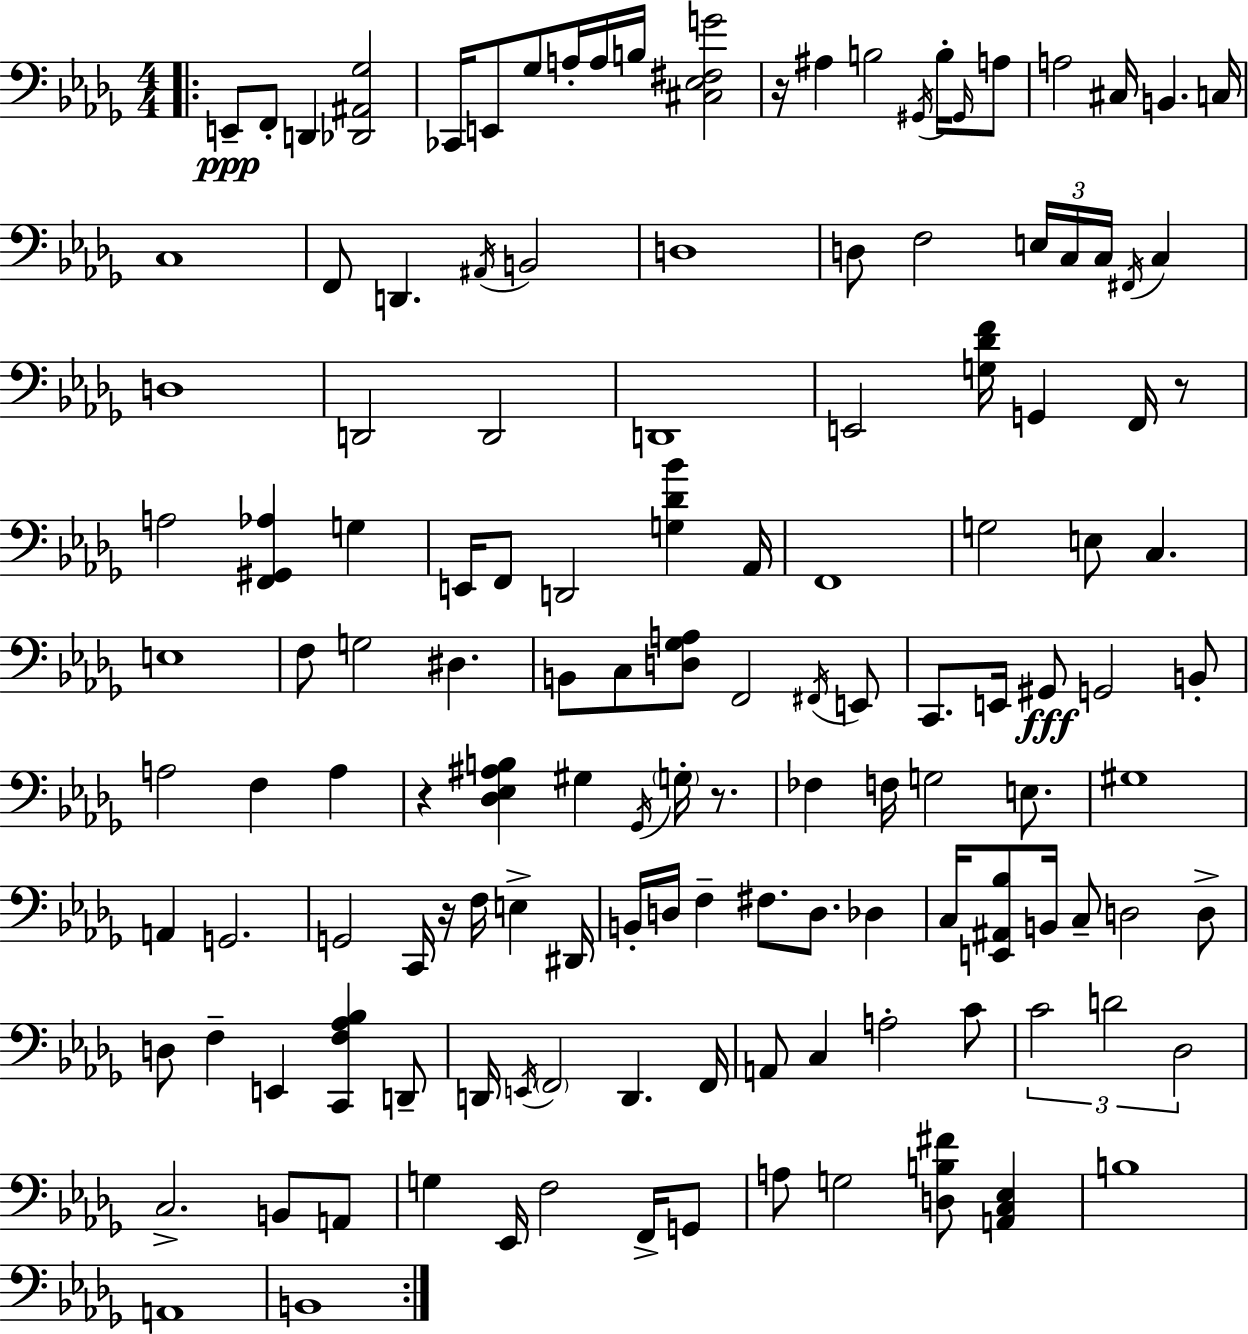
E2/e F2/e D2/q [Db2,A#2,Gb3]/h Cb2/s E2/e Gb3/e A3/s A3/s B3/s [C#3,Eb3,F#3,G4]/h R/s A#3/q B3/h {G#2/s} B3/s {G#2/s} A3/e A3/h C#3/s B2/q. C3/s C3/w F2/e D2/q. {A#2/s} B2/h D3/w D3/e F3/h 3(E3/s C3/s C3/s) {F#2/s} C3/q D3/w D2/h D2/h D2/w E2/h [G3,Db4,F4]/s G2/q F2/s R/e A3/h [F2,G#2,Ab3]/q G3/q E2/s F2/e D2/h [G3,Db4,Bb4]/q Ab2/s F2/w G3/h E3/e C3/q. E3/w F3/e G3/h D#3/q. B2/e C3/e [D3,Gb3,A3]/e F2/h {F#2/s} E2/e C2/e. E2/s G#2/e G2/h B2/e A3/h F3/q A3/q R/q [Db3,Eb3,A#3,B3]/q G#3/q {Gb2/s} G3/s R/e. Fb3/q F3/s G3/h E3/e. G#3/w A2/q G2/h. G2/h C2/s R/s F3/s E3/q D#2/s B2/s D3/s F3/q F#3/e. D3/e. Db3/q C3/s [E2,A#2,Bb3]/e B2/s C3/e D3/h D3/e D3/e F3/q E2/q [C2,F3,Ab3,Bb3]/q D2/e D2/s {E2/s} F2/h D2/q. F2/s A2/e C3/q A3/h C4/e 3(C4/h D4/h Db3/h) C3/h. B2/e A2/e G3/q Eb2/s F3/h F2/s G2/e A3/e G3/h [D3,B3,F#4]/e [A2,C3,Eb3]/q B3/w A2/w B2/w